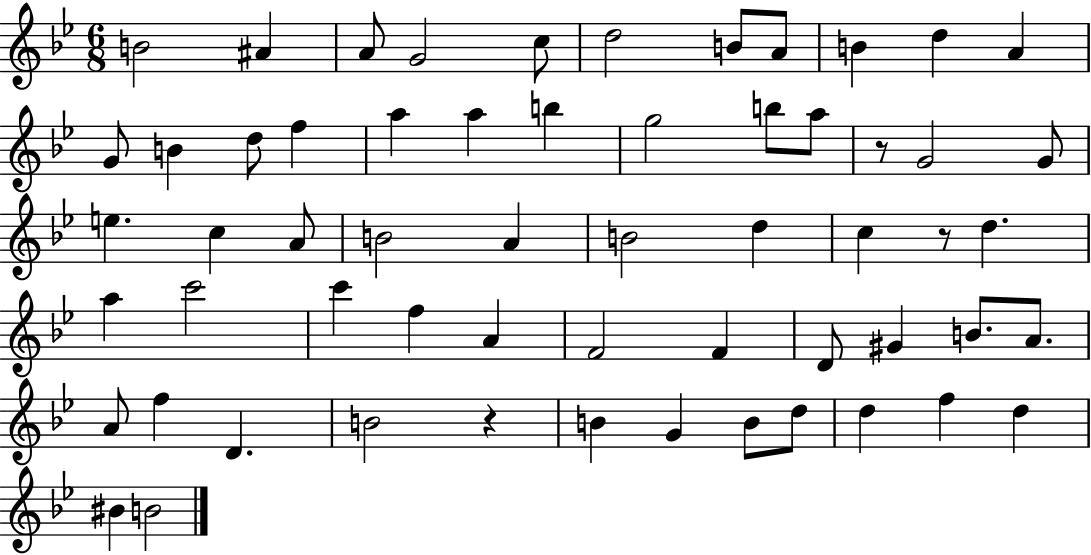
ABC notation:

X:1
T:
M:6/8
L:1/8
K:Bb
=B4 ^A2 | A G4 c | d4 =B A | =B2 d2 A2 |
G =B2 d f2 | a2 a2 =b2 | g4 =b a | z G4 G |
=e3 c2 A | =B4 A2 | =B4 d2 | c2 z d3 |
a2 c'4 | c'2 f2 A2 | F4 F2 | D ^G2 =B3/2 A3/2 |
A f2 D3 | =B4 z2 | =B2 G2 =B d | d2 f2 d2 |
^B2 =B4 |]